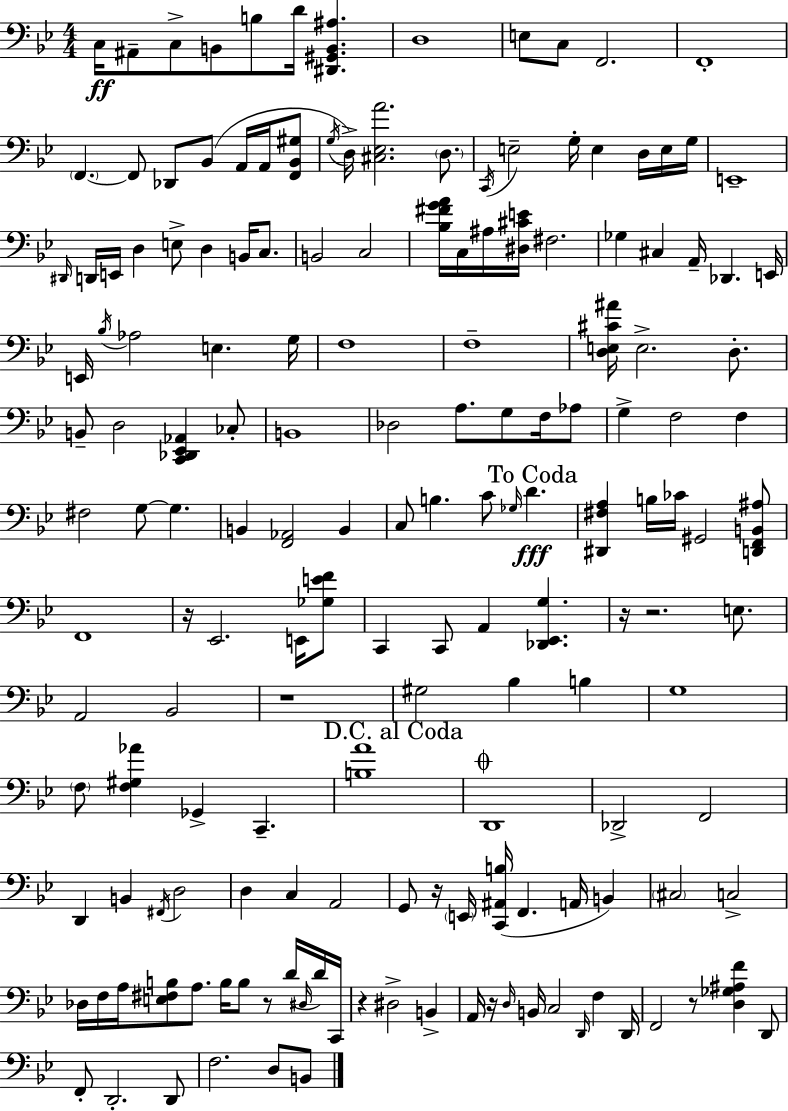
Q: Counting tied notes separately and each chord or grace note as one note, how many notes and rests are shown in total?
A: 166